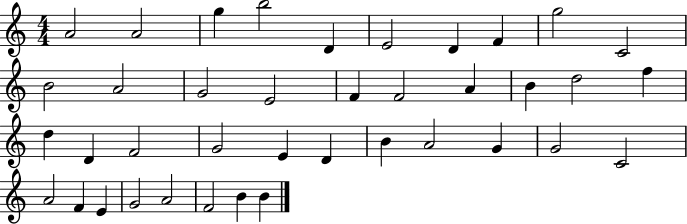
A4/h A4/h G5/q B5/h D4/q E4/h D4/q F4/q G5/h C4/h B4/h A4/h G4/h E4/h F4/q F4/h A4/q B4/q D5/h F5/q D5/q D4/q F4/h G4/h E4/q D4/q B4/q A4/h G4/q G4/h C4/h A4/h F4/q E4/q G4/h A4/h F4/h B4/q B4/q